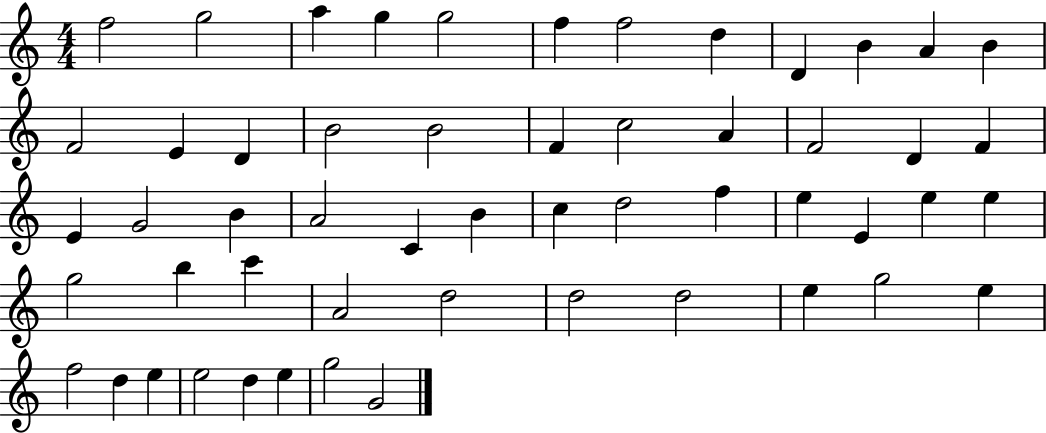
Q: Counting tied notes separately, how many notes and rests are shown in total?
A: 54